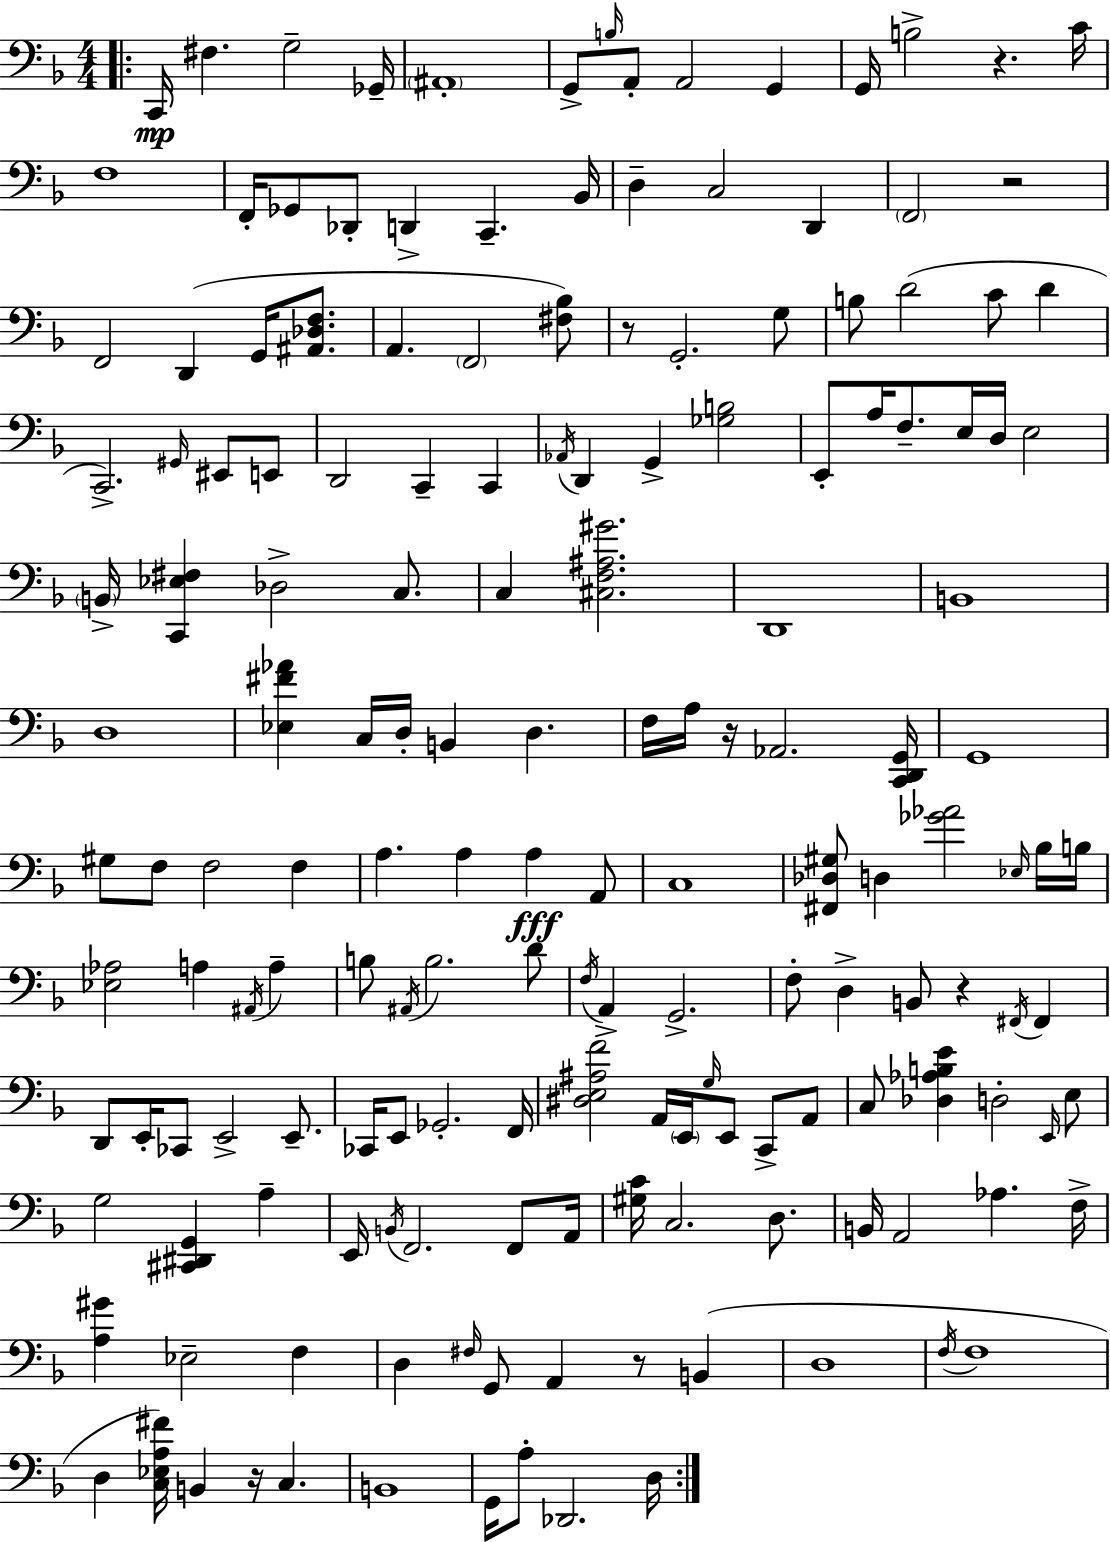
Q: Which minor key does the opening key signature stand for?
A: D minor